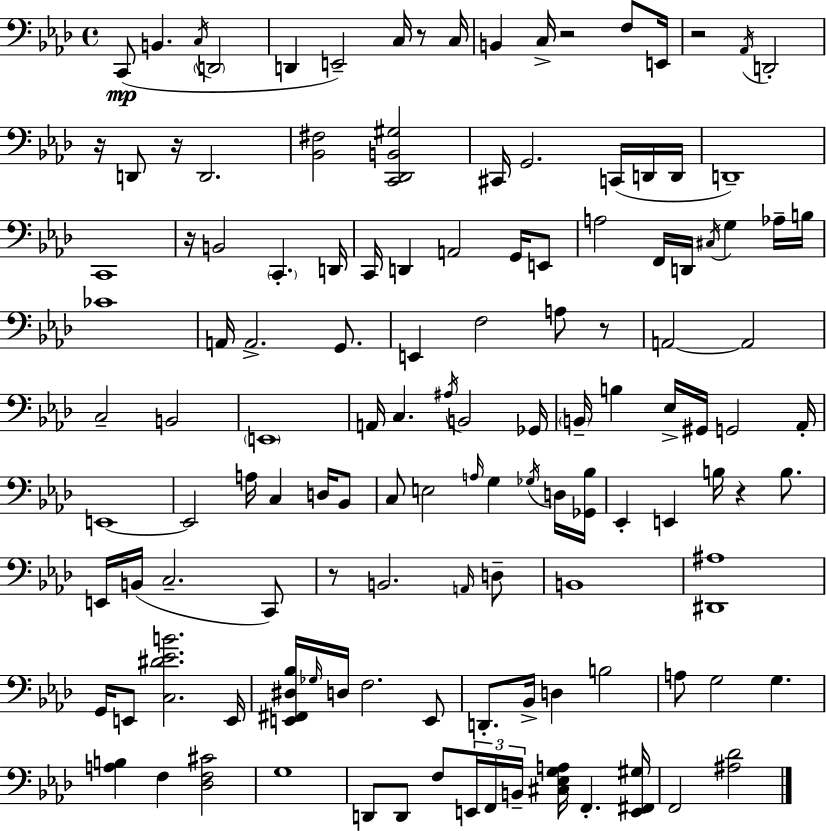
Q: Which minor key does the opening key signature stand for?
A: F minor